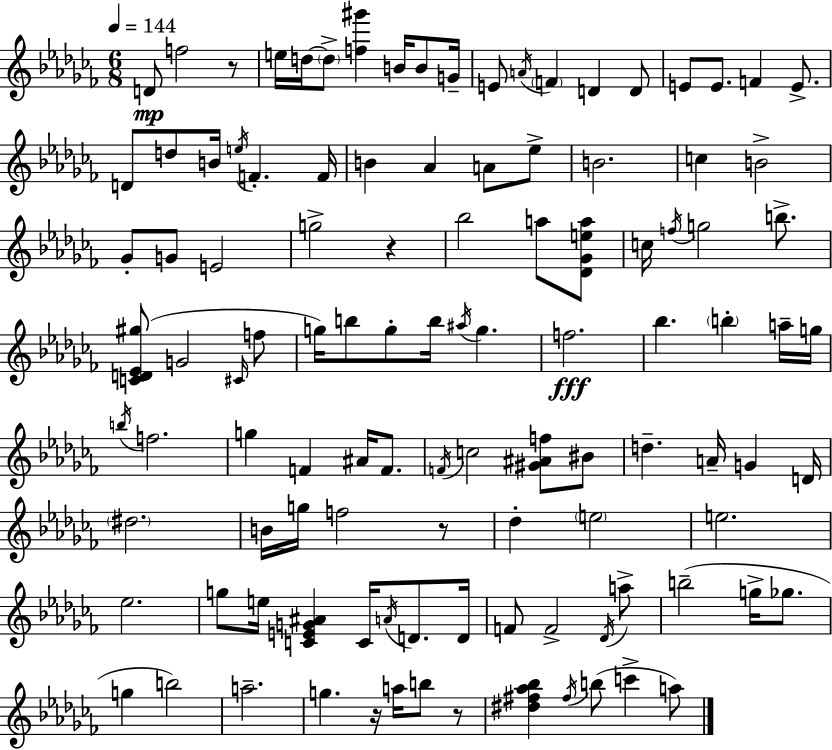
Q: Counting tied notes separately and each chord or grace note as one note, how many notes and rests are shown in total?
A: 109